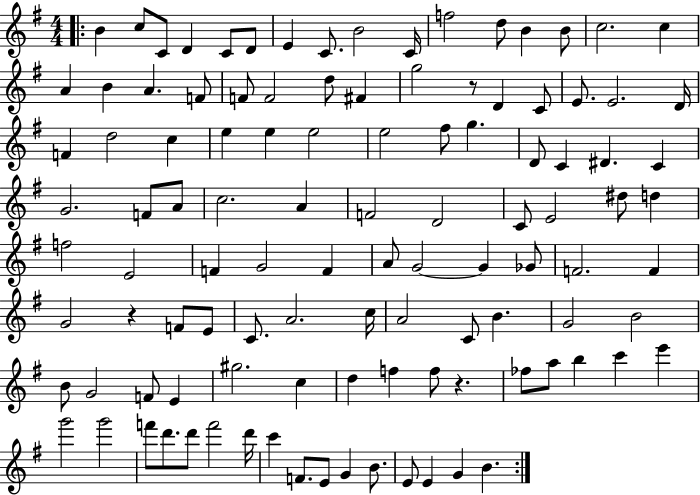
X:1
T:
M:4/4
L:1/8
K:G
|: B2 c C D2 C D | E2 C3/2 B4 C/2 | =f4 d B2 B | c6 c2 |
A2 B2 A3 =F | =F =F4 d ^F2 | g4 z D2 C | E3/2 E6 D/2 |
=F2 d4 c2 | e2 e2 e4 | e4 f g3 | D C2 ^D3 C2 |
G6 =F A | c6 A2 | =F4 D4 | C E4 ^d =d2 |
=f4 E4 | =F2 G4 =F2 | A G4- G2 _G | =F6 =F2 |
G4 z2 =F E | C3/2 A6 c/2 | A4 C B3 | G4 B4 |
B G4 =F E2 | ^g6 c2 | d2 =f2 =f z3 | _f a b2 c'2 e'2 |
g'4 g'4 | =f' d'3/2 d' =f'4 d'/2 | c'2 =F3/2 E G2 B3/2 | E E2 G2 B3 :|